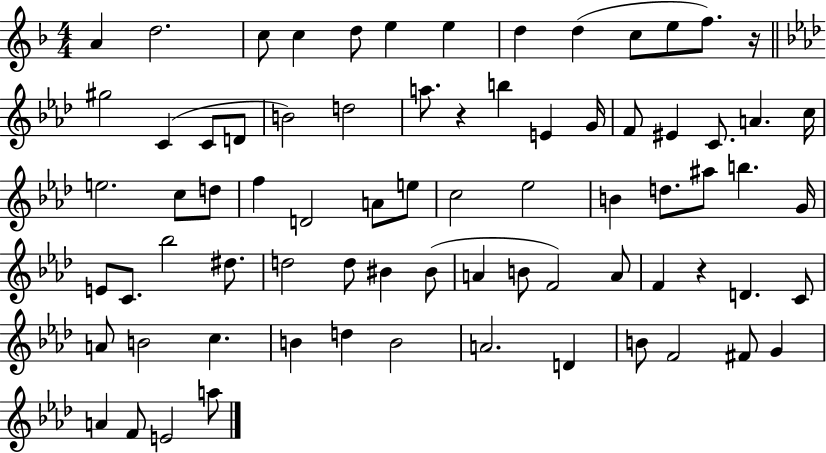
X:1
T:
M:4/4
L:1/8
K:F
A2 d6 | c c2 d e2 e2 | d2 (d2 c e f3/2) z/2 ||
K:Ab
^g4 (C2 C =D | =B4) =d4 | =a3/2 z2 =b2 =E2 G/2 | F ^E2 C3/2 =A3 c/2 |
=e6 c =d | f2 =D4 =A =e | c4 e4 | =B2 =d3/2 ^a =b3 G/2 |
=E C3/2 b4 ^d3/2 | =d4 =d ^B2 (^B | =A2 =B F4) =A | F2 z2 =D3 C |
=A =B4 c3 | =B2 =d2 =B4 | =A6 =D2 | =B F4 ^F G2 |
=A2 F =E4 =a |]